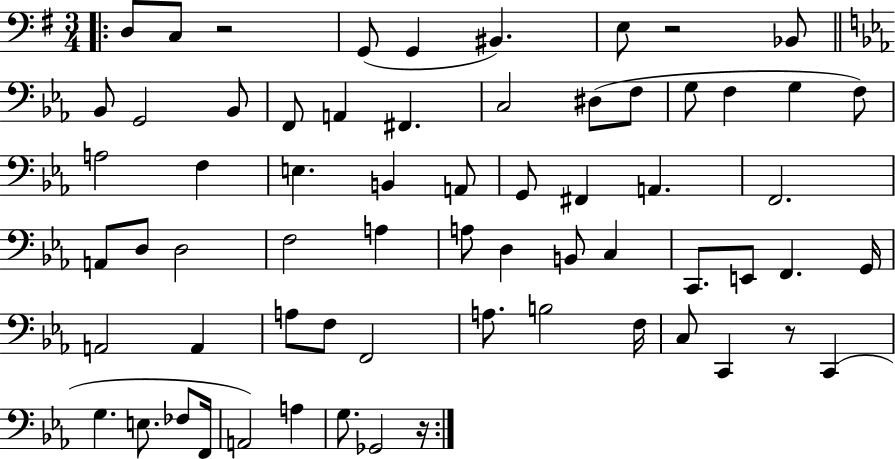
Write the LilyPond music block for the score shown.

{
  \clef bass
  \numericTimeSignature
  \time 3/4
  \key g \major
  \repeat volta 2 { \bar ".|:" d8 c8 r2 | g,8( g,4 bis,4.) | e8 r2 bes,8 | \bar "||" \break \key ees \major bes,8 g,2 bes,8 | f,8 a,4 fis,4. | c2 dis8( f8 | g8 f4 g4 f8) | \break a2 f4 | e4. b,4 a,8 | g,8 fis,4 a,4. | f,2. | \break a,8 d8 d2 | f2 a4 | a8 d4 b,8 c4 | c,8. e,8 f,4. g,16 | \break a,2 a,4 | a8 f8 f,2 | a8. b2 f16 | c8 c,4 r8 c,4( | \break g4. e8. fes8 f,16 | a,2) a4 | g8. ges,2 r16 | }
}